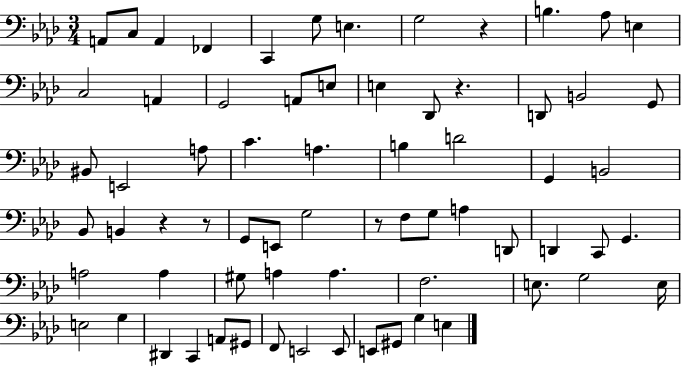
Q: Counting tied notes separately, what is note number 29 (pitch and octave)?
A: G2